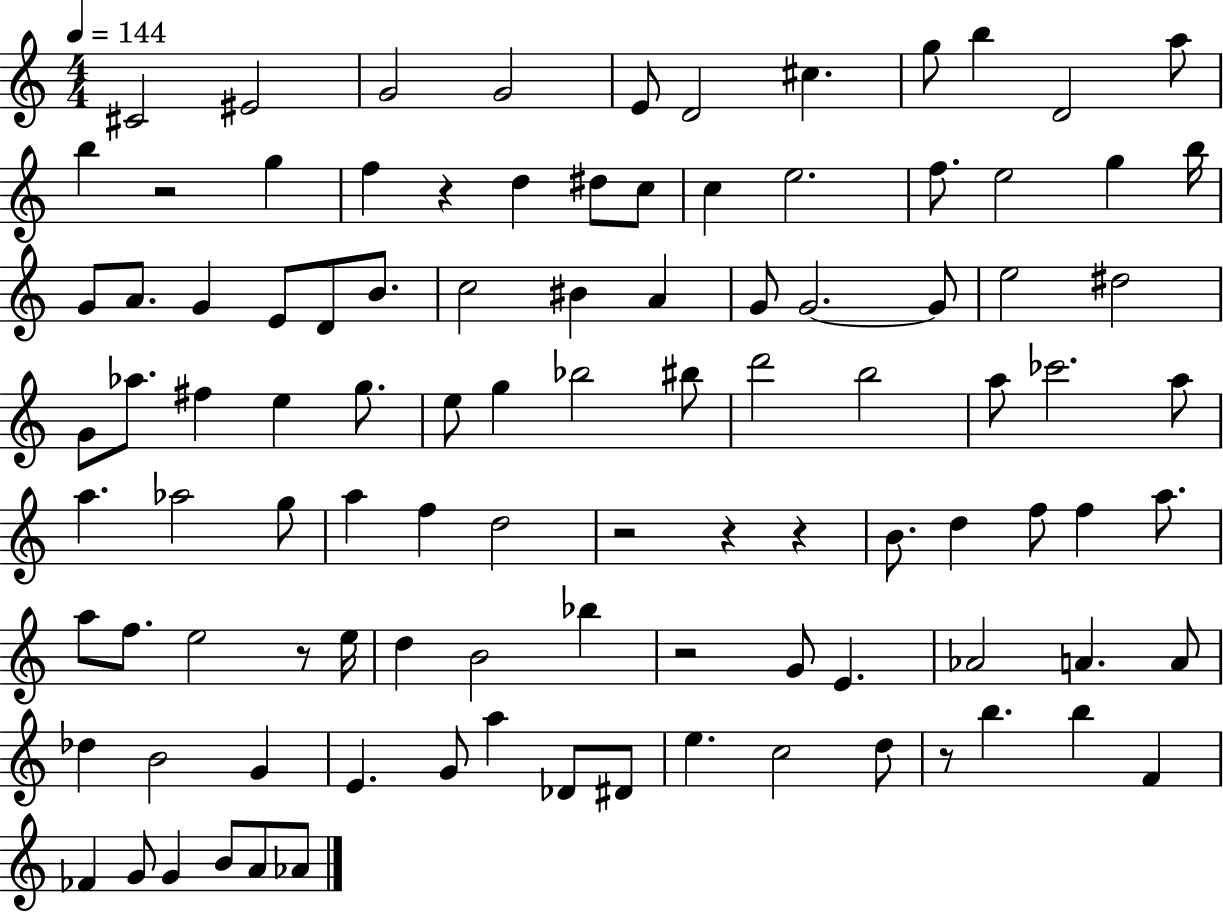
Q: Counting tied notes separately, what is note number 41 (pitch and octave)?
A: E5